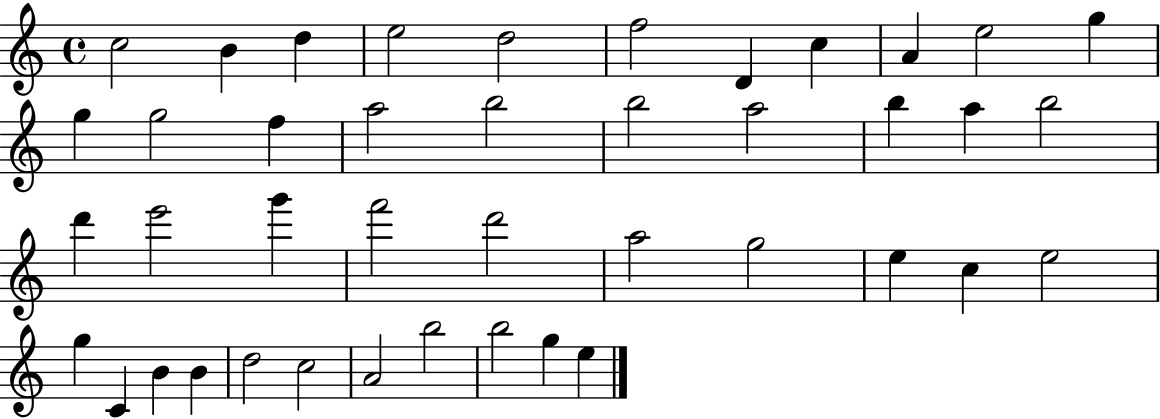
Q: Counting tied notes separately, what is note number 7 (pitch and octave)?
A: D4